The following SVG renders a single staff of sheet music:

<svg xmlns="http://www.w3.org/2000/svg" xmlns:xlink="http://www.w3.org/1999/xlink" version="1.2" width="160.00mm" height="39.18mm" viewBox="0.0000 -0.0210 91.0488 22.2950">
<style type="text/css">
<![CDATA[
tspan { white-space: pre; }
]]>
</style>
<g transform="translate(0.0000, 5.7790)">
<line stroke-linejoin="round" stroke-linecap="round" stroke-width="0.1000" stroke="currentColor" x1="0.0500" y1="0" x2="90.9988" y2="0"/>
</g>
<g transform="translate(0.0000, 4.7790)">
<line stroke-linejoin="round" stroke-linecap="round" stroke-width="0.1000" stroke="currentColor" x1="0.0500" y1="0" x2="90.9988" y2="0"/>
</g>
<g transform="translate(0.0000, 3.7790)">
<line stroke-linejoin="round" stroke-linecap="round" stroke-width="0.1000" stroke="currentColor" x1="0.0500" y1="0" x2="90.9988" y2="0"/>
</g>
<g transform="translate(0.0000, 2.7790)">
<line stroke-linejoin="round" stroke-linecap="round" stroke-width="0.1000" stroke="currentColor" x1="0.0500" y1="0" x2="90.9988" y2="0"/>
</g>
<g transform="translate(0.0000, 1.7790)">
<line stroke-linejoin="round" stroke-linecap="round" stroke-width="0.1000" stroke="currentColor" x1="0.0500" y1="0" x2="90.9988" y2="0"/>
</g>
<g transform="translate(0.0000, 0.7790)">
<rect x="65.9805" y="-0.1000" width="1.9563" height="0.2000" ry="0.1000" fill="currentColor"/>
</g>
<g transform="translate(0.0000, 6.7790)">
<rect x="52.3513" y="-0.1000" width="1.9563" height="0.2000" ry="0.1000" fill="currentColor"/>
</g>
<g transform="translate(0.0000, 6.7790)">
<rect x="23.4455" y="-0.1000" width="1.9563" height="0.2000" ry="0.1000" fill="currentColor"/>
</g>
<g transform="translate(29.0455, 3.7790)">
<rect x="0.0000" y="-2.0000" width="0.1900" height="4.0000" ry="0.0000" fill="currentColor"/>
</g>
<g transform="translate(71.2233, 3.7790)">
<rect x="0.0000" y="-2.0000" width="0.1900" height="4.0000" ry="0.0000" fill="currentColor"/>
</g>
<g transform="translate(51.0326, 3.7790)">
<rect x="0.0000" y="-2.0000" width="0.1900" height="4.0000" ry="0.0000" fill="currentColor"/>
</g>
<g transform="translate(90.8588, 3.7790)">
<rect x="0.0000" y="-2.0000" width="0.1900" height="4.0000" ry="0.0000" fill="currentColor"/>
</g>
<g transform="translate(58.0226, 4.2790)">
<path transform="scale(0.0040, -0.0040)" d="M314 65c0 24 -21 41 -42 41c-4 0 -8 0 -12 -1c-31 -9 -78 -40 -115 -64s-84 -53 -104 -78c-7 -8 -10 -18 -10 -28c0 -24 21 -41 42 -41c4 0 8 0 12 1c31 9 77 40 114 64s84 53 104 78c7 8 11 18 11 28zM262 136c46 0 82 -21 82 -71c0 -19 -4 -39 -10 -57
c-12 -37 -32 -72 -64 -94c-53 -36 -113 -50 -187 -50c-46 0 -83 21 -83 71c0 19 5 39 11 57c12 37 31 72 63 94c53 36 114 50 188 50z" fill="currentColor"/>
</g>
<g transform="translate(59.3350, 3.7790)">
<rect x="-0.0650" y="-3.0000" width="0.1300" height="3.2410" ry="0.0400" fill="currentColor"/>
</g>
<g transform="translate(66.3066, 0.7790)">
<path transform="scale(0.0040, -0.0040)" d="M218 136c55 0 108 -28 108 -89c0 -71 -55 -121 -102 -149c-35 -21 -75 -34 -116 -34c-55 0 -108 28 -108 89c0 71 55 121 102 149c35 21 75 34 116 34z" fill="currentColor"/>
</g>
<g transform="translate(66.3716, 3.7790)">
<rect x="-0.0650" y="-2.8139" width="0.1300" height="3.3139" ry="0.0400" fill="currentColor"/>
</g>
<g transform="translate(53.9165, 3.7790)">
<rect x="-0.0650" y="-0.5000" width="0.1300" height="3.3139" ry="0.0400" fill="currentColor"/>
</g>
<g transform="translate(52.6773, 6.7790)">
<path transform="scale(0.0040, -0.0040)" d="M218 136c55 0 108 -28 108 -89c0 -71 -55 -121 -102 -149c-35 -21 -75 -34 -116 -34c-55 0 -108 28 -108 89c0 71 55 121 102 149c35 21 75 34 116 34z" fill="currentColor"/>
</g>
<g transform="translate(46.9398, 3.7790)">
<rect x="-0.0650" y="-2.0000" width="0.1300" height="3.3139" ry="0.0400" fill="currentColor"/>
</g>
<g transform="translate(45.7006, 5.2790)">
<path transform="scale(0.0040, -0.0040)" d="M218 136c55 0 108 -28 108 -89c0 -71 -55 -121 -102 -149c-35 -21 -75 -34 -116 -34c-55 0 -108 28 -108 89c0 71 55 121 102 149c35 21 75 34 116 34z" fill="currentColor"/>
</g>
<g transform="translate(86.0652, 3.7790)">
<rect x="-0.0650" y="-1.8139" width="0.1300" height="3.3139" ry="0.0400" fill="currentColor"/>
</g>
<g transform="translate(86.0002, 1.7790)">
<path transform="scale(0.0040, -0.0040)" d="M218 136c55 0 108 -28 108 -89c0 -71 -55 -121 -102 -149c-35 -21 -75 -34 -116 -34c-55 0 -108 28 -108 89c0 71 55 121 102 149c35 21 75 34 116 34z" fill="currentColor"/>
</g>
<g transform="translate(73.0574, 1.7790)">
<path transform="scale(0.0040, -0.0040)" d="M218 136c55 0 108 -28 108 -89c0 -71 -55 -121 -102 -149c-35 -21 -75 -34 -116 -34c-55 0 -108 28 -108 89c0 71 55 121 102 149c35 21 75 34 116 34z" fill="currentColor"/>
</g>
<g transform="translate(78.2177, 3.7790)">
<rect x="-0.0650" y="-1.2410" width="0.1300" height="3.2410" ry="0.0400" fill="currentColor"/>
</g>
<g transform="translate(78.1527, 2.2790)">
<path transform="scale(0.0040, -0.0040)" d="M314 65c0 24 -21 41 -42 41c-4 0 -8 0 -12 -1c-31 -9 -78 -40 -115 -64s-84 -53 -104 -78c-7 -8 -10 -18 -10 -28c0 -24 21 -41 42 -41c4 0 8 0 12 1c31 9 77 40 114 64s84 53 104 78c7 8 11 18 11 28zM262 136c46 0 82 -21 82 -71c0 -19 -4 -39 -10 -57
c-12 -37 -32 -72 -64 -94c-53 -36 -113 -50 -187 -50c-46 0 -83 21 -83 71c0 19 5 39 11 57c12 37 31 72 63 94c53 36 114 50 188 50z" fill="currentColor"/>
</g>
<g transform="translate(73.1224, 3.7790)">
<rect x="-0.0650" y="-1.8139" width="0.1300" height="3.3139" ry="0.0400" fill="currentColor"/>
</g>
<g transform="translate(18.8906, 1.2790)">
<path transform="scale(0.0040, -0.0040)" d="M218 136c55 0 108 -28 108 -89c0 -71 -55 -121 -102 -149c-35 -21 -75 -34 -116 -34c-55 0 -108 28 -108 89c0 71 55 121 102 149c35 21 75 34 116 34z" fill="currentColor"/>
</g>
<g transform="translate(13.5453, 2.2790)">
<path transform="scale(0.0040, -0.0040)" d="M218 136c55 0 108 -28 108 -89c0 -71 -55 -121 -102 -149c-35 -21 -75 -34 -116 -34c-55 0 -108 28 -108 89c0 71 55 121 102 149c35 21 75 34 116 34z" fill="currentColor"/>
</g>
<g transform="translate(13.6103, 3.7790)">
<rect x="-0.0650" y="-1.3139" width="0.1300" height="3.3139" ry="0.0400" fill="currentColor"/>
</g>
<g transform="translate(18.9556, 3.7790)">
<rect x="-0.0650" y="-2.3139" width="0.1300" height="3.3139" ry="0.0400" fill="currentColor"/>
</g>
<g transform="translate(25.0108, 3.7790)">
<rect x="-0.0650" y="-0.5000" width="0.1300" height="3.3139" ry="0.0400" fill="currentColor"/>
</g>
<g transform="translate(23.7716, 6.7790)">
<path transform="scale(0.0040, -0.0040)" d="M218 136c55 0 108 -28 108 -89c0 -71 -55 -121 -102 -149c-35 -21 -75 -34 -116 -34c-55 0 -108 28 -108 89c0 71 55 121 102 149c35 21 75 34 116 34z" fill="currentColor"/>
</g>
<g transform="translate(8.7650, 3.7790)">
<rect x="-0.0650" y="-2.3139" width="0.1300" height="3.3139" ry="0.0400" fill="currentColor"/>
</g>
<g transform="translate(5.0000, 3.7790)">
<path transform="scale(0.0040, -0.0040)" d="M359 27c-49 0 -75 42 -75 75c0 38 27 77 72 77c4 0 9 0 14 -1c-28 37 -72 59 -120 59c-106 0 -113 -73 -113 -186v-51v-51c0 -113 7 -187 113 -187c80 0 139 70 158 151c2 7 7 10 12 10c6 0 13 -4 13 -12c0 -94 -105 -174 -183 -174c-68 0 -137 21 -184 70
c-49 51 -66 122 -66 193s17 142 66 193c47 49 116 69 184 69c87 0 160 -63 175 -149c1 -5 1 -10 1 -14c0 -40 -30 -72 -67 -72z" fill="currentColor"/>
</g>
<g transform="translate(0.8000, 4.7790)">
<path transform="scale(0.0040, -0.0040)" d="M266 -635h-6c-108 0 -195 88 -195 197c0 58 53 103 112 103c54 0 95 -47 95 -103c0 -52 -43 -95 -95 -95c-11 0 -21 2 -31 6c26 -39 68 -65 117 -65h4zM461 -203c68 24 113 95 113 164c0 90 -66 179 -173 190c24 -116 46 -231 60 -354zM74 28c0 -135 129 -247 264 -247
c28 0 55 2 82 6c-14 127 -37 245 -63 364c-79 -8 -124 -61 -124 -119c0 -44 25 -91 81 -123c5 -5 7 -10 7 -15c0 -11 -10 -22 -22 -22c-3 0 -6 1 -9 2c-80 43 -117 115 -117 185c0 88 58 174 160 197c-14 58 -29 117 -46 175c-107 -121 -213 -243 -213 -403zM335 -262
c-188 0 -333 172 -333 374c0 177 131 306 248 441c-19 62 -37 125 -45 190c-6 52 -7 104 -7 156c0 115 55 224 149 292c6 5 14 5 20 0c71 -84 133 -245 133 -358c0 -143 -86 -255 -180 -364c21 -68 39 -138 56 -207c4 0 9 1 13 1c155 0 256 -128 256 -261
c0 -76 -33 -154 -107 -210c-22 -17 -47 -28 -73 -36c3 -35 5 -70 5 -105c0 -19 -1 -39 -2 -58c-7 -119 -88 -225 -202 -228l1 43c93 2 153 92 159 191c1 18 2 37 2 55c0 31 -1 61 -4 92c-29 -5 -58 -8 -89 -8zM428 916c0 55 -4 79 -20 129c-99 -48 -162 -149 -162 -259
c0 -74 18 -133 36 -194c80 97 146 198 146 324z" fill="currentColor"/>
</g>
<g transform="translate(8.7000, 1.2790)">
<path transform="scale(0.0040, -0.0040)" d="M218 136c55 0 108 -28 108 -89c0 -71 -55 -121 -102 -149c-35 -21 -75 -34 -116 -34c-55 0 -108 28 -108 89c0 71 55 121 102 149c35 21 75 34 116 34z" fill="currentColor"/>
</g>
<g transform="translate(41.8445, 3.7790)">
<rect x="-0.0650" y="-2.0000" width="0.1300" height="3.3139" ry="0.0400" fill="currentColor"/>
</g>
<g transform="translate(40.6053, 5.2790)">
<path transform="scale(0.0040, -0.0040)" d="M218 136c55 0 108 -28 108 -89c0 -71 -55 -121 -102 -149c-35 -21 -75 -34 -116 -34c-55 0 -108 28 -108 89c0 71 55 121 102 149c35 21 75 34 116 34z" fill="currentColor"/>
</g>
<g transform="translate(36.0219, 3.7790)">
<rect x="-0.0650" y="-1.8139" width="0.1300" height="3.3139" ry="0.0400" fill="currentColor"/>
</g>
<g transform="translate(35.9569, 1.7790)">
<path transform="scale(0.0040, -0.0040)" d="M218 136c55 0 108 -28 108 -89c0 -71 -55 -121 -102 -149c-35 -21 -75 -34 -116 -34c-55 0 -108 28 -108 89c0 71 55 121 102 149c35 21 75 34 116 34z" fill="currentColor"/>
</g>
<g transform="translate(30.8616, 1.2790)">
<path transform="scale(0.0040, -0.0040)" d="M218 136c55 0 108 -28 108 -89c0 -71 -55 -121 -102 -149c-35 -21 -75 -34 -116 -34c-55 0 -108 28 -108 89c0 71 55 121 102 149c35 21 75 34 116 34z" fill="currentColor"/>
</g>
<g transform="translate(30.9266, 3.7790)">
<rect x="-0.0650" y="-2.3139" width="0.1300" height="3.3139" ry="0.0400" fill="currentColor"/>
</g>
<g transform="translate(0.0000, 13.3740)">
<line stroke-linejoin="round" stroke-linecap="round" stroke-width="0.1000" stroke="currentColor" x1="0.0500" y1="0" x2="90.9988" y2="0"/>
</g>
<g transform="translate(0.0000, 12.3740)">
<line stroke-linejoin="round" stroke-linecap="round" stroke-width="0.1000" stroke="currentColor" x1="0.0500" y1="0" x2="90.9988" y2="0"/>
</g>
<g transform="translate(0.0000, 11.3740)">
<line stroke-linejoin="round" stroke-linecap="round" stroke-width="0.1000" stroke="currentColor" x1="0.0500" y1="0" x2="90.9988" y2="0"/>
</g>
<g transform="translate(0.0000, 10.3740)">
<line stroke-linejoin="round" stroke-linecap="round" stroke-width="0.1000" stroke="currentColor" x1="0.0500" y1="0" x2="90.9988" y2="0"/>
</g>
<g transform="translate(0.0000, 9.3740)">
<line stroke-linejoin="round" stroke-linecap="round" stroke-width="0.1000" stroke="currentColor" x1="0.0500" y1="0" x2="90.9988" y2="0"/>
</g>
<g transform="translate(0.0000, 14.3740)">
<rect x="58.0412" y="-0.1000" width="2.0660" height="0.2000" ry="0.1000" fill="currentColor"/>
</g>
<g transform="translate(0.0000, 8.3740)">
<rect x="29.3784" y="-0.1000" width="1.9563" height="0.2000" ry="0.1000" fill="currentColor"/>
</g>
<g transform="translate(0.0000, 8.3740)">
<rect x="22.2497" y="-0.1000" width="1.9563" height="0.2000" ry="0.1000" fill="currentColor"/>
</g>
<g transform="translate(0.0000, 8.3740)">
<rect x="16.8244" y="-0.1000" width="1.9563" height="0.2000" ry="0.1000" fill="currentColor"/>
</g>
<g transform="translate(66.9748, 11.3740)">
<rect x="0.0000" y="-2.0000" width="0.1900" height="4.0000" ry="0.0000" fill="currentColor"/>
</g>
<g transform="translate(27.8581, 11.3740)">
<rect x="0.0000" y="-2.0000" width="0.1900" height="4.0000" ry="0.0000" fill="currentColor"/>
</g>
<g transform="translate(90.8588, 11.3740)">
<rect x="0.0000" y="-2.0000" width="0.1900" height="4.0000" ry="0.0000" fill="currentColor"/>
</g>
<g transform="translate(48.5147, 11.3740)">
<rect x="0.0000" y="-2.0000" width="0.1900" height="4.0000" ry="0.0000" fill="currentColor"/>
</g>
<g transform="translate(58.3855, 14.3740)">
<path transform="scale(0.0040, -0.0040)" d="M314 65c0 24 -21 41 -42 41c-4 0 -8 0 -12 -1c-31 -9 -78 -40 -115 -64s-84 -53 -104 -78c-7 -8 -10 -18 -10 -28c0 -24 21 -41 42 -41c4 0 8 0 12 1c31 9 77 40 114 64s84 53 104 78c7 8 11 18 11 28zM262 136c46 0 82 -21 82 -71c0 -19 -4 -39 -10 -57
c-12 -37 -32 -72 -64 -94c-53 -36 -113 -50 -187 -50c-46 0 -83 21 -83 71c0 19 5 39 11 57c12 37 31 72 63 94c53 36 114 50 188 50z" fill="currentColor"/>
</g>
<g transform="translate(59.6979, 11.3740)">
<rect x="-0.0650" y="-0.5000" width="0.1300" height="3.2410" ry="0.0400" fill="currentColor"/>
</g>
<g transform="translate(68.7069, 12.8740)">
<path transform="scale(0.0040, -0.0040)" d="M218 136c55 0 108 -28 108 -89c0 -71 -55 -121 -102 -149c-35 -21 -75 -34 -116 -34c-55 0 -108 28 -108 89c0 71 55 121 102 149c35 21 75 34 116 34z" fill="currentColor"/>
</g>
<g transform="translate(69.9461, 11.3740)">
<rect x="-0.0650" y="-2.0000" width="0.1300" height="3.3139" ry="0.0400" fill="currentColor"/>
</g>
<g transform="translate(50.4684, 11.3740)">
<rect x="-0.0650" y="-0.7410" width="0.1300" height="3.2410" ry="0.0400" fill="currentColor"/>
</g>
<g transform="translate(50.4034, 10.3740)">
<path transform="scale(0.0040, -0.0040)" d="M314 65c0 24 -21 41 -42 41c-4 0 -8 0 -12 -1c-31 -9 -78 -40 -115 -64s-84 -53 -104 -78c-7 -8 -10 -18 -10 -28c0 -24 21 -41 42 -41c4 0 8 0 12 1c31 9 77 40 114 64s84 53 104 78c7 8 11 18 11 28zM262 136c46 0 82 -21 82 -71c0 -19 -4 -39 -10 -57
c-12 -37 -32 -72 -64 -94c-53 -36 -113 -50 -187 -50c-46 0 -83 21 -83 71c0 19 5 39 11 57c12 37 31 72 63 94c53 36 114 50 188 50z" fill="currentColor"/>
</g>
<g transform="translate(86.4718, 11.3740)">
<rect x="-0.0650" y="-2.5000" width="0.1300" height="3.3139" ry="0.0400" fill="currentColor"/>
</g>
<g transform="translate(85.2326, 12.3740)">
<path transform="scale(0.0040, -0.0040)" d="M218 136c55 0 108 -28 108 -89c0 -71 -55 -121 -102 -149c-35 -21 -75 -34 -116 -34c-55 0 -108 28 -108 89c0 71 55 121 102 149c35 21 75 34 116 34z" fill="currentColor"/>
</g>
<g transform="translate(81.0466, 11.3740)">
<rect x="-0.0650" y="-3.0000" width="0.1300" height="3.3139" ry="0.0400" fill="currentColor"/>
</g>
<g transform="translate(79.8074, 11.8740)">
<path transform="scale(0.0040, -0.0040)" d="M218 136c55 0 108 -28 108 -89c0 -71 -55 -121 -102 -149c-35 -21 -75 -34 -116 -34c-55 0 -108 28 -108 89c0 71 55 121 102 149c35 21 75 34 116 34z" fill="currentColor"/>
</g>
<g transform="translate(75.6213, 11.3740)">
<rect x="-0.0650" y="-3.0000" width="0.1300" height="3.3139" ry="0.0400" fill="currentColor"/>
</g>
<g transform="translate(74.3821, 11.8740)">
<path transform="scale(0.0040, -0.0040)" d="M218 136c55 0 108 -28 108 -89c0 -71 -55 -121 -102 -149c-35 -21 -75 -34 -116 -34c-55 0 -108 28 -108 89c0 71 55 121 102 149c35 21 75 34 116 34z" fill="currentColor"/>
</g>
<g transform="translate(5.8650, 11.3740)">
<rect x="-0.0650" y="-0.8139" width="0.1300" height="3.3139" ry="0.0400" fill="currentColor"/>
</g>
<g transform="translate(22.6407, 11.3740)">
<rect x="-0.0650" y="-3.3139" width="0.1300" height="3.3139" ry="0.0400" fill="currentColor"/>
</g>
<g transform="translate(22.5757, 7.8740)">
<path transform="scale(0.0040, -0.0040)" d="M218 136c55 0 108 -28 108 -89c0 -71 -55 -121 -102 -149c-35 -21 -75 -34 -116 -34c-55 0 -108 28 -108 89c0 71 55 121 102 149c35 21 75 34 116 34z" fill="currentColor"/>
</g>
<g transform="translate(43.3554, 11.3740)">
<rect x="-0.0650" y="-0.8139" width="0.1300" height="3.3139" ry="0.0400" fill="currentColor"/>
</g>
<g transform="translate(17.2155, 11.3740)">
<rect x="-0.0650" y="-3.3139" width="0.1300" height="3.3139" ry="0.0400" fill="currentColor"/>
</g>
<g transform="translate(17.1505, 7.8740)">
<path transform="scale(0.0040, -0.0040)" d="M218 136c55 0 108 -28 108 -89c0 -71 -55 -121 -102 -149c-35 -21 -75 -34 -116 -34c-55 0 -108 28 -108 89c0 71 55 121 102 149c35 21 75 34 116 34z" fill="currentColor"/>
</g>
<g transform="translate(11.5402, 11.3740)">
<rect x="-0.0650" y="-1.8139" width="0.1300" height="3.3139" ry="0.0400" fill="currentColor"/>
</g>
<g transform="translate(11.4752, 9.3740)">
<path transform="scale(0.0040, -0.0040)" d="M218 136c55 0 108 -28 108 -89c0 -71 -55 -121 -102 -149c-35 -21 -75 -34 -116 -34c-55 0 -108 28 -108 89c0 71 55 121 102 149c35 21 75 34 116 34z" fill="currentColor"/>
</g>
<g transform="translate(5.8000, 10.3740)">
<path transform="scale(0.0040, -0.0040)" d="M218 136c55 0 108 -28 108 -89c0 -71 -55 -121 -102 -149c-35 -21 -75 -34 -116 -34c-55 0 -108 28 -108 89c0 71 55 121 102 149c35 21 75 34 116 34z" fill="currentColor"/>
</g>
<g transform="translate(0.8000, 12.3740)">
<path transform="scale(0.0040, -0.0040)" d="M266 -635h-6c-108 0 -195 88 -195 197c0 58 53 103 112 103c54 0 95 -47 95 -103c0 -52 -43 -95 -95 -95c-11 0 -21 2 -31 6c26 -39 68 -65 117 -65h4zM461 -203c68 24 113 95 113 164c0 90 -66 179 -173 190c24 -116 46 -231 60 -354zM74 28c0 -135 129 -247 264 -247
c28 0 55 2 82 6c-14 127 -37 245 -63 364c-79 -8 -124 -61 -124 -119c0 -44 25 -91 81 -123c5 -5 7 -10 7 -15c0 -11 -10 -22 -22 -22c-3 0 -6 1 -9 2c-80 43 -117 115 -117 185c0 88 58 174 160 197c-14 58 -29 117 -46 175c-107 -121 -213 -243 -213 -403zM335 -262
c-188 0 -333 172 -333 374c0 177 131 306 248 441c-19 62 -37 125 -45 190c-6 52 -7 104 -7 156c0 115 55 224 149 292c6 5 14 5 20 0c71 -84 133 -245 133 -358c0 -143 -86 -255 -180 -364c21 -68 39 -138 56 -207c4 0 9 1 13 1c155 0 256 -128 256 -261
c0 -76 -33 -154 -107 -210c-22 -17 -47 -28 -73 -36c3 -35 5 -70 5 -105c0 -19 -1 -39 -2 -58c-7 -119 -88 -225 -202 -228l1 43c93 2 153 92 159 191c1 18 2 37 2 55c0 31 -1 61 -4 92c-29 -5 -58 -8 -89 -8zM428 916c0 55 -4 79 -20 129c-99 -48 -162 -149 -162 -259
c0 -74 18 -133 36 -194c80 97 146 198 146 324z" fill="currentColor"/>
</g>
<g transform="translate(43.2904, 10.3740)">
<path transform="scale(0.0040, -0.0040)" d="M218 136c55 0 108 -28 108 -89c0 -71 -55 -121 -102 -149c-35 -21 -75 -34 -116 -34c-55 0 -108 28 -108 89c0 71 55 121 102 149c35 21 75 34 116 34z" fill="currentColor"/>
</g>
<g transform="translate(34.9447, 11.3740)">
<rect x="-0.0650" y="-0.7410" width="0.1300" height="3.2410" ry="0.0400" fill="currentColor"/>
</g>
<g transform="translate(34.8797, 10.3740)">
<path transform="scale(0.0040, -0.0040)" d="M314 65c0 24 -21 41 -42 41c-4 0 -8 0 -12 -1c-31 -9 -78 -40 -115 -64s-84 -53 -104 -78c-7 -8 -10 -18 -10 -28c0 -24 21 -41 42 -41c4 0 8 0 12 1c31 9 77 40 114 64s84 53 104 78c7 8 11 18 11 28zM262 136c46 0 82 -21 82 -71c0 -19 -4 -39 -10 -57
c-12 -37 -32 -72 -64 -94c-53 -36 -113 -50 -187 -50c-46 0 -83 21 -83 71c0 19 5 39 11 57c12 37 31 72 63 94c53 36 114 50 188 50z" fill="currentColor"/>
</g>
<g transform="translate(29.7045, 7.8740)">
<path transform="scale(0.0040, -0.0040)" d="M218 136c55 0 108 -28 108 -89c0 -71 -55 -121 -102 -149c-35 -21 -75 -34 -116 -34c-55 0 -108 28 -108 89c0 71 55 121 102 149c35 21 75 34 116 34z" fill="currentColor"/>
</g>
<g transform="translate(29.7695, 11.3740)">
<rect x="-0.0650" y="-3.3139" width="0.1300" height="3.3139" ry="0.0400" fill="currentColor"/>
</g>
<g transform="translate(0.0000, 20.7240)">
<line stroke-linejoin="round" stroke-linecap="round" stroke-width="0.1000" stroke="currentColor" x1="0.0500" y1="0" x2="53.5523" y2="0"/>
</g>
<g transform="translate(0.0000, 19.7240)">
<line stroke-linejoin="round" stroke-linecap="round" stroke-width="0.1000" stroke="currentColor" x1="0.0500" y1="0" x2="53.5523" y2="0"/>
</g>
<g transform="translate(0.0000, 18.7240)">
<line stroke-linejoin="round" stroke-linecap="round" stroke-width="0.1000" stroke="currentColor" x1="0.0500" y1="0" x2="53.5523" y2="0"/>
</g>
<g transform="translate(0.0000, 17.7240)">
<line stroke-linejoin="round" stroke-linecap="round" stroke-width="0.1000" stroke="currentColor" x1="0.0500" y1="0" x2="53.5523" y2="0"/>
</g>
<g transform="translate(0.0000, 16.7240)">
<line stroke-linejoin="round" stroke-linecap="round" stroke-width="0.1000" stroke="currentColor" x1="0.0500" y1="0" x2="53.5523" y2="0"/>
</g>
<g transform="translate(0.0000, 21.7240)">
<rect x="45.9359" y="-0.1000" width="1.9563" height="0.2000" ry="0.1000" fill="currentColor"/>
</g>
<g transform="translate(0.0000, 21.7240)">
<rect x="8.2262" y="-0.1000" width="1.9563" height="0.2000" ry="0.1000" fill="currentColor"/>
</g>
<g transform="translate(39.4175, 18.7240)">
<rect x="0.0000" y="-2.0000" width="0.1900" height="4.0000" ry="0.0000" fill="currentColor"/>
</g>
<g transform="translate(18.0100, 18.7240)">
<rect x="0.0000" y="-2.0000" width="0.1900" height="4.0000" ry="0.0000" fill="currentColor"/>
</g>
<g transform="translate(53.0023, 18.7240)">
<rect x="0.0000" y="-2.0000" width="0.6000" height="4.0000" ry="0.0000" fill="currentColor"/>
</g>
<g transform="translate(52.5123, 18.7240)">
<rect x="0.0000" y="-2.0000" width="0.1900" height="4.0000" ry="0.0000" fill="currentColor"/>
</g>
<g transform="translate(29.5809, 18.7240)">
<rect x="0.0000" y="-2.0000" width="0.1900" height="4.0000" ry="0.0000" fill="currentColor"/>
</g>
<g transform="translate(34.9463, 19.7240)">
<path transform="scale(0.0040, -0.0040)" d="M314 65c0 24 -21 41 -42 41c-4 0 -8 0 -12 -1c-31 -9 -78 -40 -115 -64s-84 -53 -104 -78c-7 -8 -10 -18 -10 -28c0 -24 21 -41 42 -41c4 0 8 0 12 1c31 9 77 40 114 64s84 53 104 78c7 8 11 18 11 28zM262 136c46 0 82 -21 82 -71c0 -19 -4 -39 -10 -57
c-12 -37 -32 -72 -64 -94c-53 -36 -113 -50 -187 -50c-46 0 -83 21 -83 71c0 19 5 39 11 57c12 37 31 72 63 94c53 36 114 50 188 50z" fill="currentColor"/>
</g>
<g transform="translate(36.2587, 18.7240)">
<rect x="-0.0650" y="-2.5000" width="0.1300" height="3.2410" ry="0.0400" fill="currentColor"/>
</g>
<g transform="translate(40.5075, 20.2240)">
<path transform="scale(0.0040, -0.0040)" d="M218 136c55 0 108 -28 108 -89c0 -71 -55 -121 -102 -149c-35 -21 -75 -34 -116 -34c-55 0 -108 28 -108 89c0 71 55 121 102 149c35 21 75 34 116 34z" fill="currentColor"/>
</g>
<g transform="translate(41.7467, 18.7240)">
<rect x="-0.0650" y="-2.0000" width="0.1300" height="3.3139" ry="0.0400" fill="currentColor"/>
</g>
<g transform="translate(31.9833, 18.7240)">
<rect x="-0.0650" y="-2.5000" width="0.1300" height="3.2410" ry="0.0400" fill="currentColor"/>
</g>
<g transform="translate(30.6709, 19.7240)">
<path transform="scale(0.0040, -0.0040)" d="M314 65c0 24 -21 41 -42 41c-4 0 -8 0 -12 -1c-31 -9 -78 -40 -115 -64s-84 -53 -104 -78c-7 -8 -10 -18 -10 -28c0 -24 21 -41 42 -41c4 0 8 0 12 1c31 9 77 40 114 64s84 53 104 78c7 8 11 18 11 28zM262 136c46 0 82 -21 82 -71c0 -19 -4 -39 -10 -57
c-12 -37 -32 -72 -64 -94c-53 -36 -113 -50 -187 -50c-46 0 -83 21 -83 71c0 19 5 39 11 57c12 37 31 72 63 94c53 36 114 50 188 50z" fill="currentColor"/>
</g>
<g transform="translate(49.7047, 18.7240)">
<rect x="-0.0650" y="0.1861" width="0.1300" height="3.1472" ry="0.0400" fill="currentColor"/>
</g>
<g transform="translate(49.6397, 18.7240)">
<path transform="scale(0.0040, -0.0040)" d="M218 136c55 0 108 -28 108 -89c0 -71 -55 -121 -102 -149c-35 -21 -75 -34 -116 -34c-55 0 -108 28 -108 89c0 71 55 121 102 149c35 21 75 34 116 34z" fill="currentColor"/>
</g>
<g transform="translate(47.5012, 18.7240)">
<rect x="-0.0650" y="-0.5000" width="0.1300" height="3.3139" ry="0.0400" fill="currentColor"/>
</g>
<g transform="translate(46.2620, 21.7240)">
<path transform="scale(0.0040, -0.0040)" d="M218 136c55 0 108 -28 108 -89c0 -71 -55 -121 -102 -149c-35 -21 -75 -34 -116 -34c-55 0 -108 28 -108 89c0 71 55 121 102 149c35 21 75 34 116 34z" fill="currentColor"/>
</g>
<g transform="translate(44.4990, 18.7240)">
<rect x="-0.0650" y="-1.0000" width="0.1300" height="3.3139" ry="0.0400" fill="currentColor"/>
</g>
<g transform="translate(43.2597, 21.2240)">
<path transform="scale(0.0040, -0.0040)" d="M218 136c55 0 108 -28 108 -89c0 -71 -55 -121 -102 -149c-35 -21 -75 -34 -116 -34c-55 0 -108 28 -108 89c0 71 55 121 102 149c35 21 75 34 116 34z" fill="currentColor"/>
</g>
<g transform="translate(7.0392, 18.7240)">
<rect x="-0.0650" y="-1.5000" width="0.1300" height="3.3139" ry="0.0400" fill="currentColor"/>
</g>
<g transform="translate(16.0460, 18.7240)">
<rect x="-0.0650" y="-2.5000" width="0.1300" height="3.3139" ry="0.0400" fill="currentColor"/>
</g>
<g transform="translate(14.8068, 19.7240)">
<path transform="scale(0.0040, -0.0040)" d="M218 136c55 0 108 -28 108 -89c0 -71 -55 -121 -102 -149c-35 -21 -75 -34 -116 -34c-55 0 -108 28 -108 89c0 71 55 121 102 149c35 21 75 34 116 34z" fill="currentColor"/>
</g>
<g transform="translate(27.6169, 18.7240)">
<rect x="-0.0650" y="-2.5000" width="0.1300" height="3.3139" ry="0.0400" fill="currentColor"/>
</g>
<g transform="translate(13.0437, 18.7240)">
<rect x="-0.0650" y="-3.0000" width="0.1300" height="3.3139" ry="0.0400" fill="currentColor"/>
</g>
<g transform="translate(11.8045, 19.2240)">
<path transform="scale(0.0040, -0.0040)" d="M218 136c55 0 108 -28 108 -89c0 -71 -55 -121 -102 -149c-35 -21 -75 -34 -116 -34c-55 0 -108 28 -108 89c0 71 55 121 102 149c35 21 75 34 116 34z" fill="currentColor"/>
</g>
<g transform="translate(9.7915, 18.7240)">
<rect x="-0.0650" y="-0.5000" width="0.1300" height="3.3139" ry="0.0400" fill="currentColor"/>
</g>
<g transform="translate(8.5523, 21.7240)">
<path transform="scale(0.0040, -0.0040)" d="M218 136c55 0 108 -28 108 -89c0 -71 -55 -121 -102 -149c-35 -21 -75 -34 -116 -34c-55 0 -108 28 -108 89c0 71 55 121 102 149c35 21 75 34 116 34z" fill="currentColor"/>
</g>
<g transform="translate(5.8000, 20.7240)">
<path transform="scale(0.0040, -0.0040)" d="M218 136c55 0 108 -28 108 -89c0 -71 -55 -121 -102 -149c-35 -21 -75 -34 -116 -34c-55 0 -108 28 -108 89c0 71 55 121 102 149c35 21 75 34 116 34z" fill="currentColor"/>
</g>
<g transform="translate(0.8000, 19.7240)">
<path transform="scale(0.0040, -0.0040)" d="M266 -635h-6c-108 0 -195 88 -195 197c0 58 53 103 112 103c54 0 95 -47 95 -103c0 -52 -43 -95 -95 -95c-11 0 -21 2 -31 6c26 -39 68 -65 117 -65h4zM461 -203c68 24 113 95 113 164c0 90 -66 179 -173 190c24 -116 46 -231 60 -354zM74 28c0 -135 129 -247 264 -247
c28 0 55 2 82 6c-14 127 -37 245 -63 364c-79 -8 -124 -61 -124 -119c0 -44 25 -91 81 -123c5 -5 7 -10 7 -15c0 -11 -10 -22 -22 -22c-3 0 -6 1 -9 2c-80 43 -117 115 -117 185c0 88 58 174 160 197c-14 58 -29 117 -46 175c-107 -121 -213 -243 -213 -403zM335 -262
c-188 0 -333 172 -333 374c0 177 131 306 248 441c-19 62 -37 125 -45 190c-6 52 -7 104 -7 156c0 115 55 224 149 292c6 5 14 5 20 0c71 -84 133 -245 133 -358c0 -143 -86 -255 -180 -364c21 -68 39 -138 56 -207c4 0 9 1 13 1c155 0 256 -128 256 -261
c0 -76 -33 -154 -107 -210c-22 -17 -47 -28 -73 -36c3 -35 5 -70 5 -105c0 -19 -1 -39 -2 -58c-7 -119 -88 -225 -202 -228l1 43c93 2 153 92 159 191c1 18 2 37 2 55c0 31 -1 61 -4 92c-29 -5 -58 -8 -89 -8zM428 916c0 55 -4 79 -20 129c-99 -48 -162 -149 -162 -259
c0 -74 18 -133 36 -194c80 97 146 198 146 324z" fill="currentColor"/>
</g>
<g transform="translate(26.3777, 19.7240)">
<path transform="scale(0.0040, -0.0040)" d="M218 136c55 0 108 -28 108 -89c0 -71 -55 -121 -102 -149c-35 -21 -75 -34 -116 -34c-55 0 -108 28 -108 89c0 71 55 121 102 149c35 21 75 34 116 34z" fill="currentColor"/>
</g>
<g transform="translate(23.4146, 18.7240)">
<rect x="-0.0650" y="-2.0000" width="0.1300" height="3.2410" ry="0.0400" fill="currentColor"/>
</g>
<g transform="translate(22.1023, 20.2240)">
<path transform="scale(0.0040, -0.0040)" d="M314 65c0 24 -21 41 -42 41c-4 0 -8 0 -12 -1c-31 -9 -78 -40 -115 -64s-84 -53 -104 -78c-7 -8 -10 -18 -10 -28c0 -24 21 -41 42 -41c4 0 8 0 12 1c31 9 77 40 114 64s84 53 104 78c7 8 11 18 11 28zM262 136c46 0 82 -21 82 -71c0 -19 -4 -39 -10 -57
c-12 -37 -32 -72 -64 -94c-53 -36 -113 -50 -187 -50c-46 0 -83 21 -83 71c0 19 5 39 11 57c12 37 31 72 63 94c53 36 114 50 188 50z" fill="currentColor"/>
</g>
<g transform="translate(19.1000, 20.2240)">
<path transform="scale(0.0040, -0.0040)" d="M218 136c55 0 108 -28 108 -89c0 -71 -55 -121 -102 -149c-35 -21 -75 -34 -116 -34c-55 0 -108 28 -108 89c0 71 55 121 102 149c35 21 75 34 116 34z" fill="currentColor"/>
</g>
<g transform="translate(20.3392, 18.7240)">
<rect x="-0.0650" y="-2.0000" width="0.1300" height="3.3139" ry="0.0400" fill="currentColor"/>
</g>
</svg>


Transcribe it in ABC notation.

X:1
T:
M:C
L:1/8
K:C
g2 e2 g2 C2 | g2 f2 F2 F2 | C2 A4 a2 | f2 e4 f2 |
d2 f2 b2 b2 | b2 d4 d2 | d4 C4 | F2 A2 A2 G2 |
E2 C2 A2 G2 | F2 F4 G2 | G4 G4 | F2 D2 C2 B2 |]